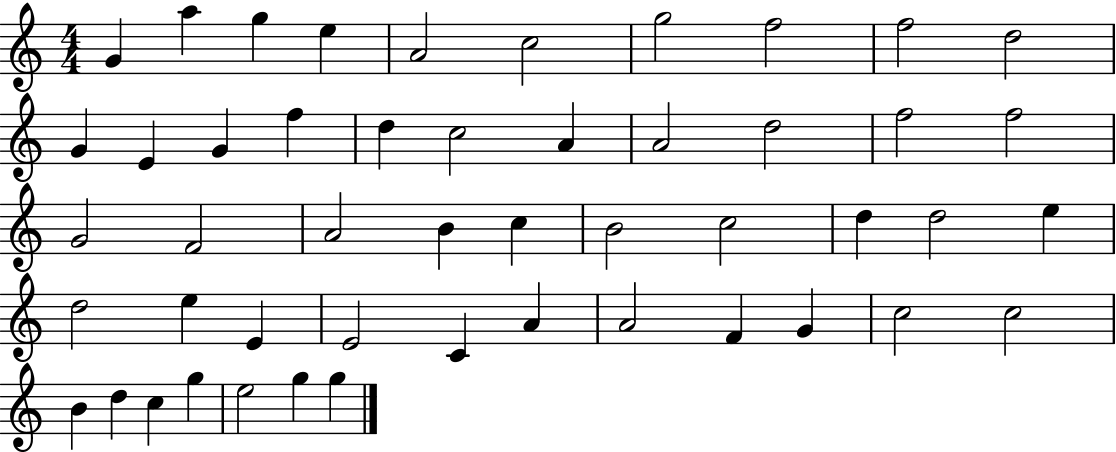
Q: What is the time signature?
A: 4/4